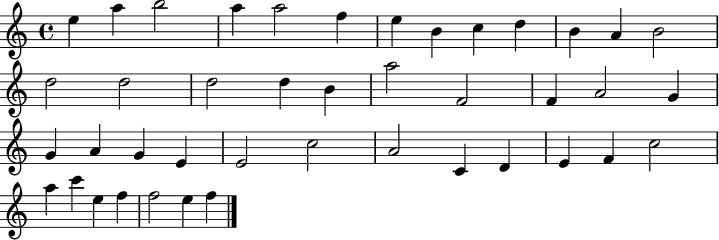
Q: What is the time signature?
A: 4/4